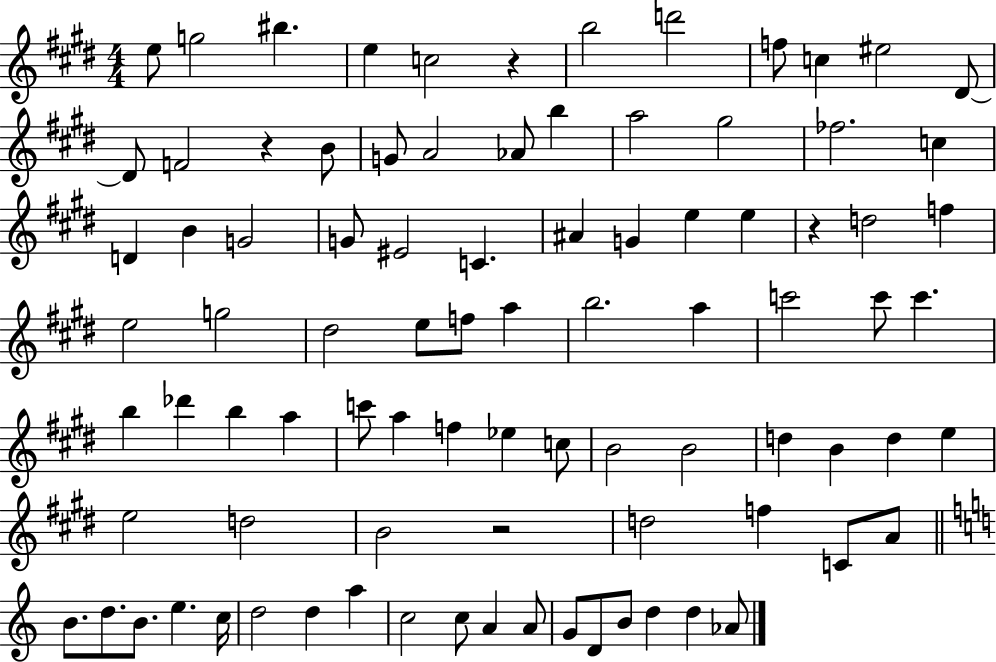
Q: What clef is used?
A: treble